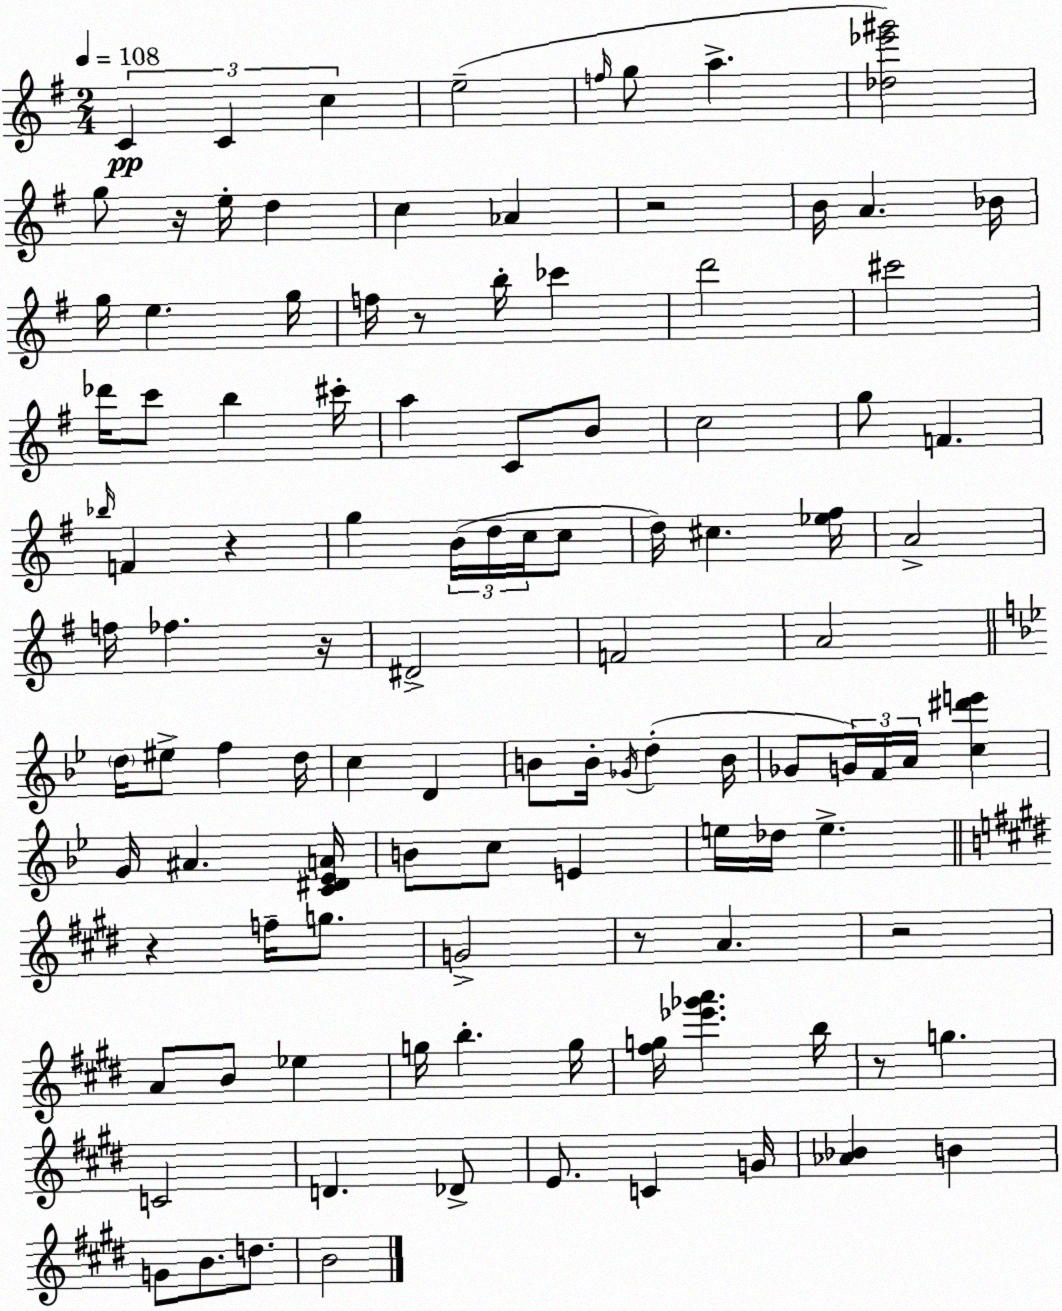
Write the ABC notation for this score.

X:1
T:
M:2/4
L:1/8
Q:1/4=108
K:G
(3!pp!C2 C2 c2 | (!tenuto!e4 | {=f/2} g !accent!a3 | [_d_e'^g']4) |
g z/2 .e/2 d2 | c2 _A2 | z4 | B/2 A3 _B/2 |
g/2 e3 g/2 | =f/2 z .b/2 _c'2 | d'4 | ^c'4 |
_d'/2 c' b2 .^c'/2 | a2 C B | c4 | g =F3 |
{_b/2} =F2 z2 | g2 (3(B/2 d/2 c/2 c | d/2) ^c3 [_ef]/2 | !accent!A4 |
=f/2 _f3 z/2 | !accent!^D4 | =F4 | A4 ||
K:Bb
d/2 !accent!^e f2 d/2 | c2 D2 | =B .=B/2 {/_G/2} (.d2 =B/2 | _G (3=G/2) F/2 A/2 [c^d'=e']2 |
G/2 ^A3 [C^DE=A]/2 | =B c =E2 | =e/2 _d/2 !accent!=e3 ||
K:E
z2 !tenuto!=f/2 =g3/2 | !accent!=G4 | z A3 | z4 |
A B _e2 | =g/2 .b3 =g/2 | [f=g]/2 [_e'_g'a']3 b/2 | z =g3 |
=C4 | =D3 !accent!_D | E3/2 =C2 =G/2 | [_A_B]2 =B2 |
=G B3/2 =d3/2 | B4 |]